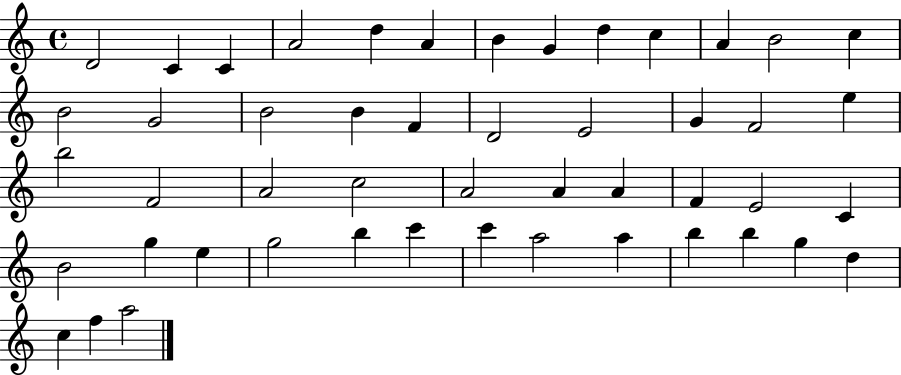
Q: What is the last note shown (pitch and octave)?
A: A5